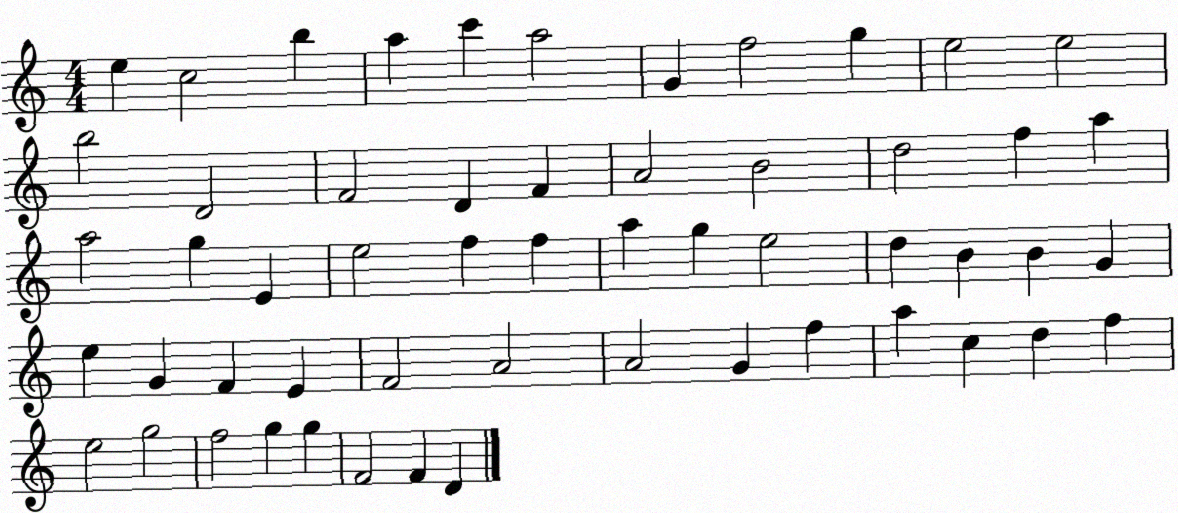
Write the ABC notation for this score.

X:1
T:
M:4/4
L:1/8
K:C
e2 c4 b2 | a2 c'2 a4 | G2 f4 g2 | e4 e4 |
b4 D4 | F4 D2 F2 | A4 B4 | d4 f2 a2 |
a4 g2 E2 | e4 f2 f2 | a2 g2 e4 | d2 B2 B2 G2 |
e2 G2 F2 E2 | F4 A4 | A4 G2 f2 | a2 c2 d2 f2 |
e4 g4 | f4 g2 g2 | F4 F2 D2 |]